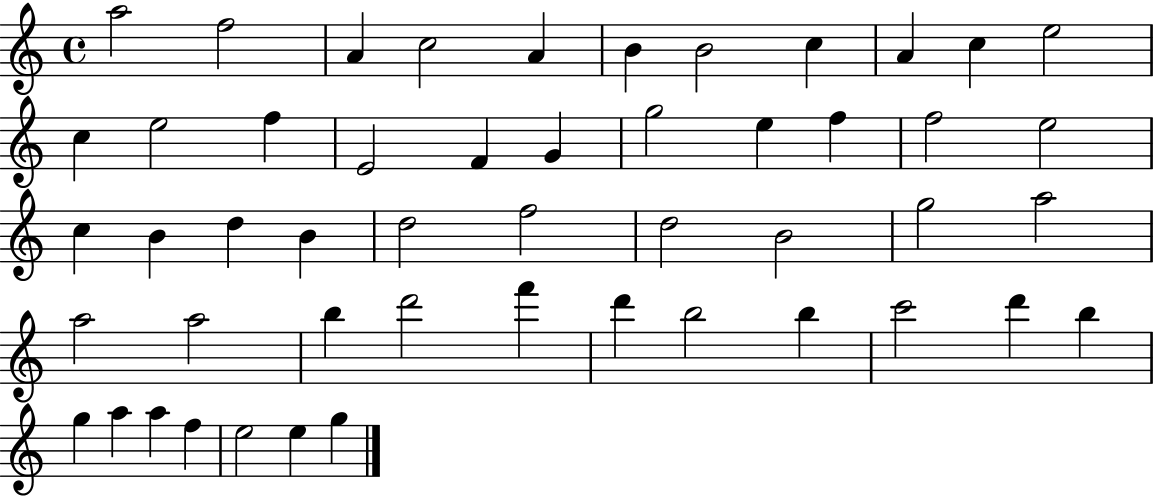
X:1
T:
M:C
L:1/8
K:C
a4 f4 | A2 c4 A2 | B2 B4 c2 | A2 c2 e4 |
c2 e4 f2 | E4 F2 G2 | g4 e2 f2 | f4 e4 |
c2 B2 d2 B2 | d4 f4 | d4 B4 | g4 a4 |
a4 a4 | b2 d'4 f'2 | d'2 b4 b2 | c'4 d'2 b2 |
g2 a2 a2 f2 | e4 e2 g2 |]